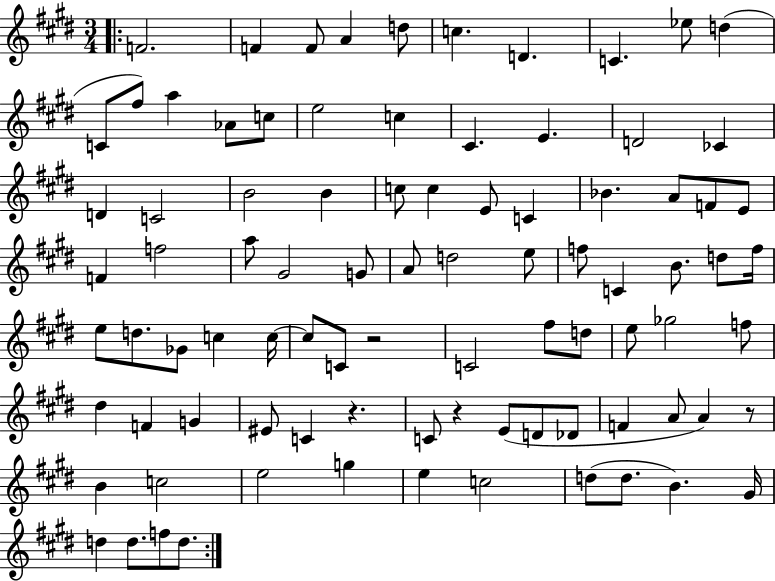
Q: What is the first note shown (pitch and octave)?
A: F4